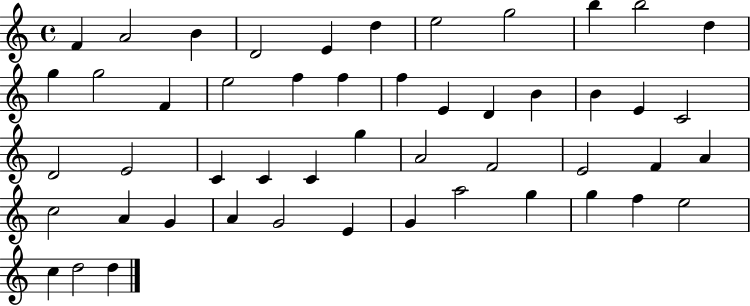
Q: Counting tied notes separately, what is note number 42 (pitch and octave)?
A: G4